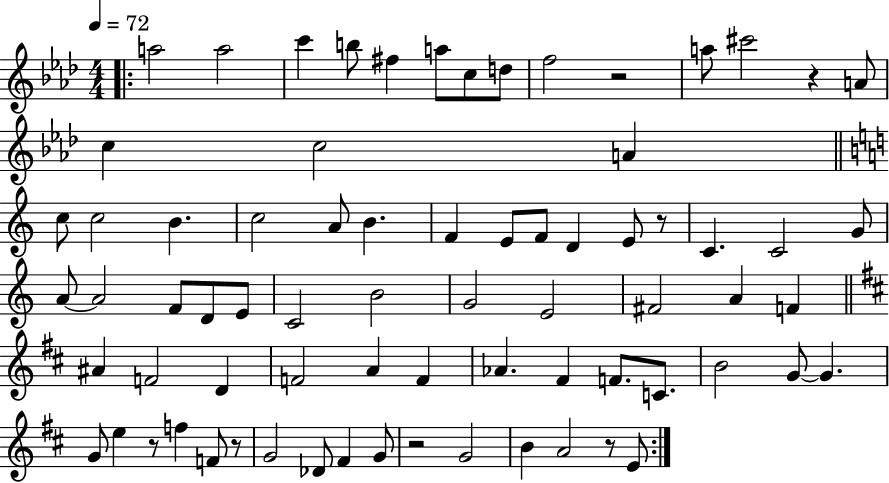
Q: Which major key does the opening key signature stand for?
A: Ab major